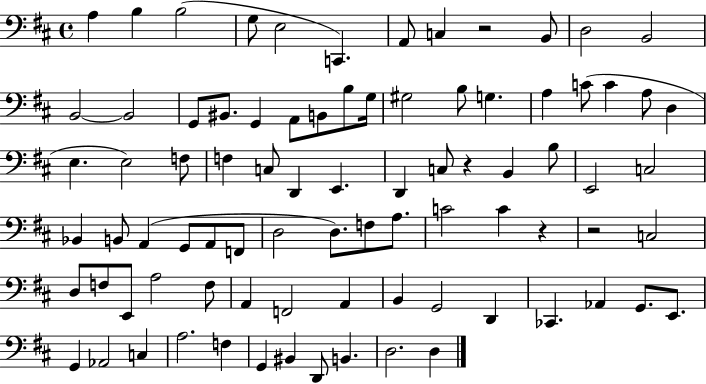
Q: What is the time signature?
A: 4/4